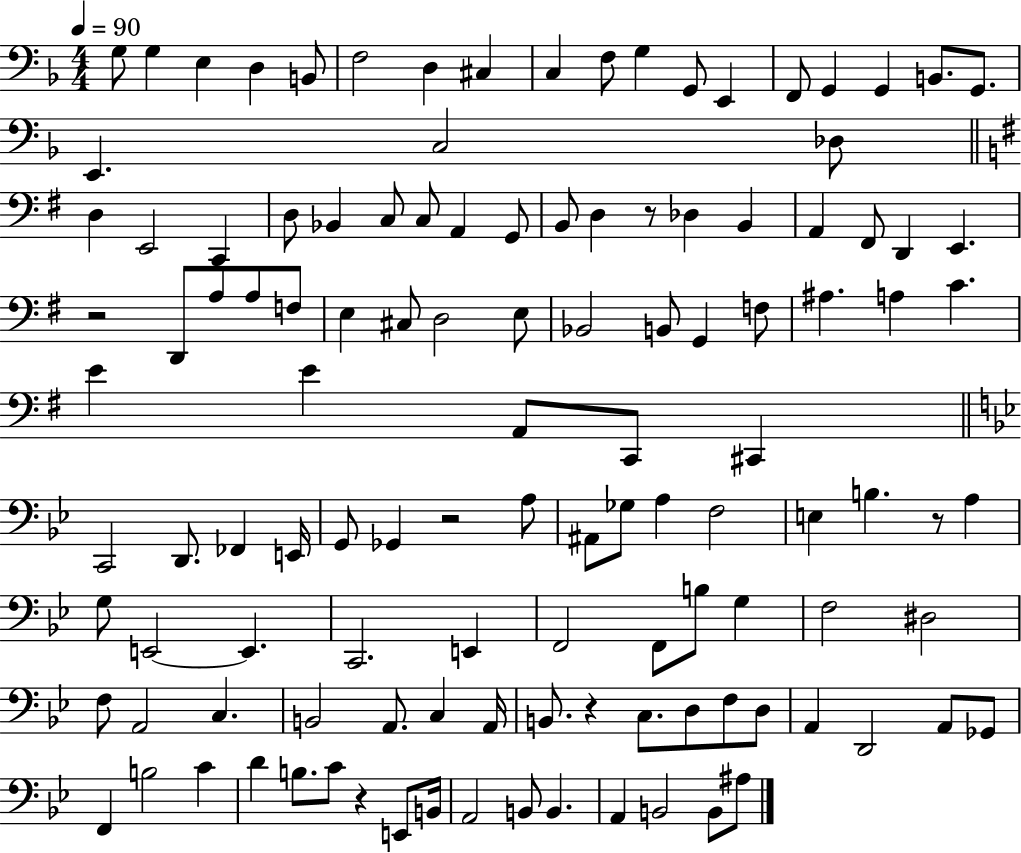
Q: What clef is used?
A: bass